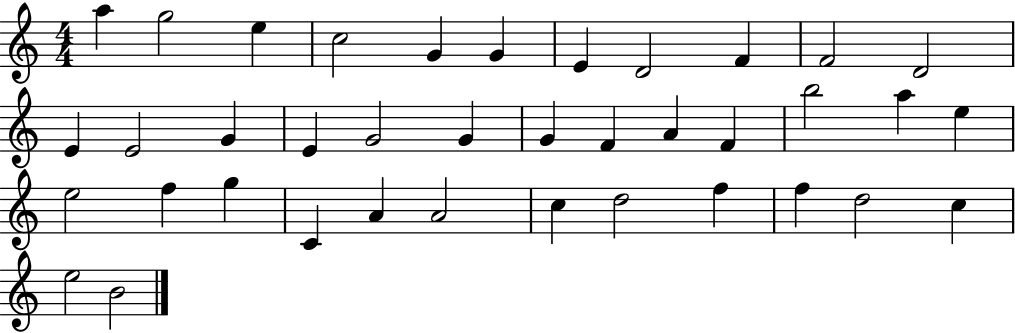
{
  \clef treble
  \numericTimeSignature
  \time 4/4
  \key c \major
  a''4 g''2 e''4 | c''2 g'4 g'4 | e'4 d'2 f'4 | f'2 d'2 | \break e'4 e'2 g'4 | e'4 g'2 g'4 | g'4 f'4 a'4 f'4 | b''2 a''4 e''4 | \break e''2 f''4 g''4 | c'4 a'4 a'2 | c''4 d''2 f''4 | f''4 d''2 c''4 | \break e''2 b'2 | \bar "|."
}